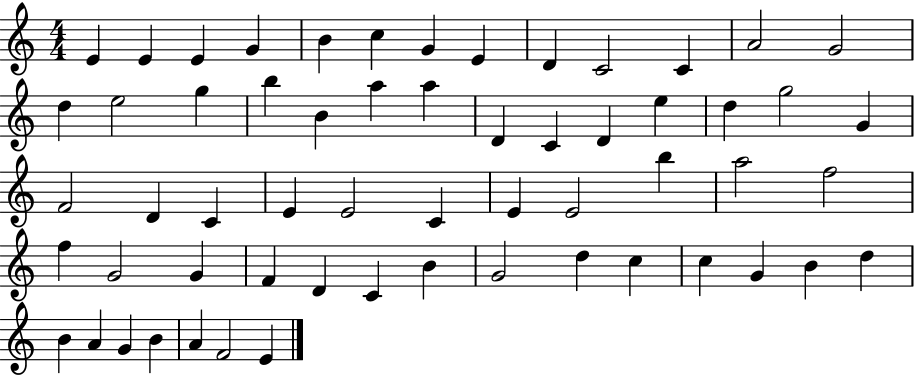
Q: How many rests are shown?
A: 0